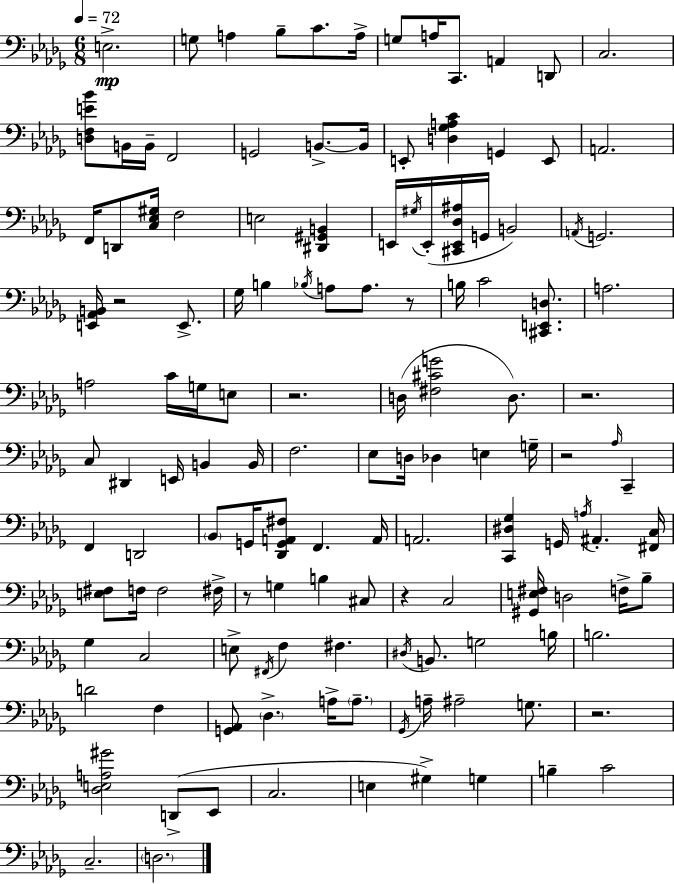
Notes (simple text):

E3/h. G3/e A3/q Bb3/e C4/e. A3/s G3/e A3/s C2/e. A2/q D2/e C3/h. [D3,F3,E4,Bb4]/e B2/s B2/s F2/h G2/h B2/e. B2/s E2/e [D3,Gb3,A3,C4]/q G2/q E2/e A2/h. F2/s D2/e [C3,Eb3,G#3]/s F3/h E3/h [D#2,G#2,B2]/q E2/s {G#3/s} E2/s [C#2,E2,Db3,A#3]/s G2/s B2/h {A2/s} G2/h. [E2,Ab2,B2]/s R/h E2/e. Gb3/s B3/q {Bb3/s} A3/e A3/e. R/e B3/s C4/h [C#2,E2,D3]/e. A3/h. A3/h C4/s G3/s E3/e R/h. D3/s [F#3,C#4,G4]/h D3/e. R/h. C3/e D#2/q E2/s B2/q B2/s F3/h. Eb3/e D3/s Db3/q E3/q G3/s R/h {Ab3/s} C2/q F2/q D2/h Bb2/e G2/s [Db2,G2,A2,F#3]/e F2/q. A2/s A2/h. [C2,D#3,Gb3]/q G2/s {A3/s} A#2/q. [F#2,C3]/s [E3,F#3]/e F3/s F3/h F#3/s R/e G3/q B3/q C#3/e R/q C3/h [G#2,E3,F#3]/s D3/h F3/s Bb3/e Gb3/q C3/h E3/e {F#2/s} F3/q F#3/q. {D#3/s} B2/e. G3/h B3/s B3/h. D4/h F3/q [G2,Ab2]/e Db3/q. A3/s A3/e. {Gb2/s} A3/s A#3/h G3/e. R/h. [Db3,E3,A3,G#4]/h D2/e Eb2/e C3/h. E3/q G#3/q G3/q B3/q C4/h C3/h. D3/h.